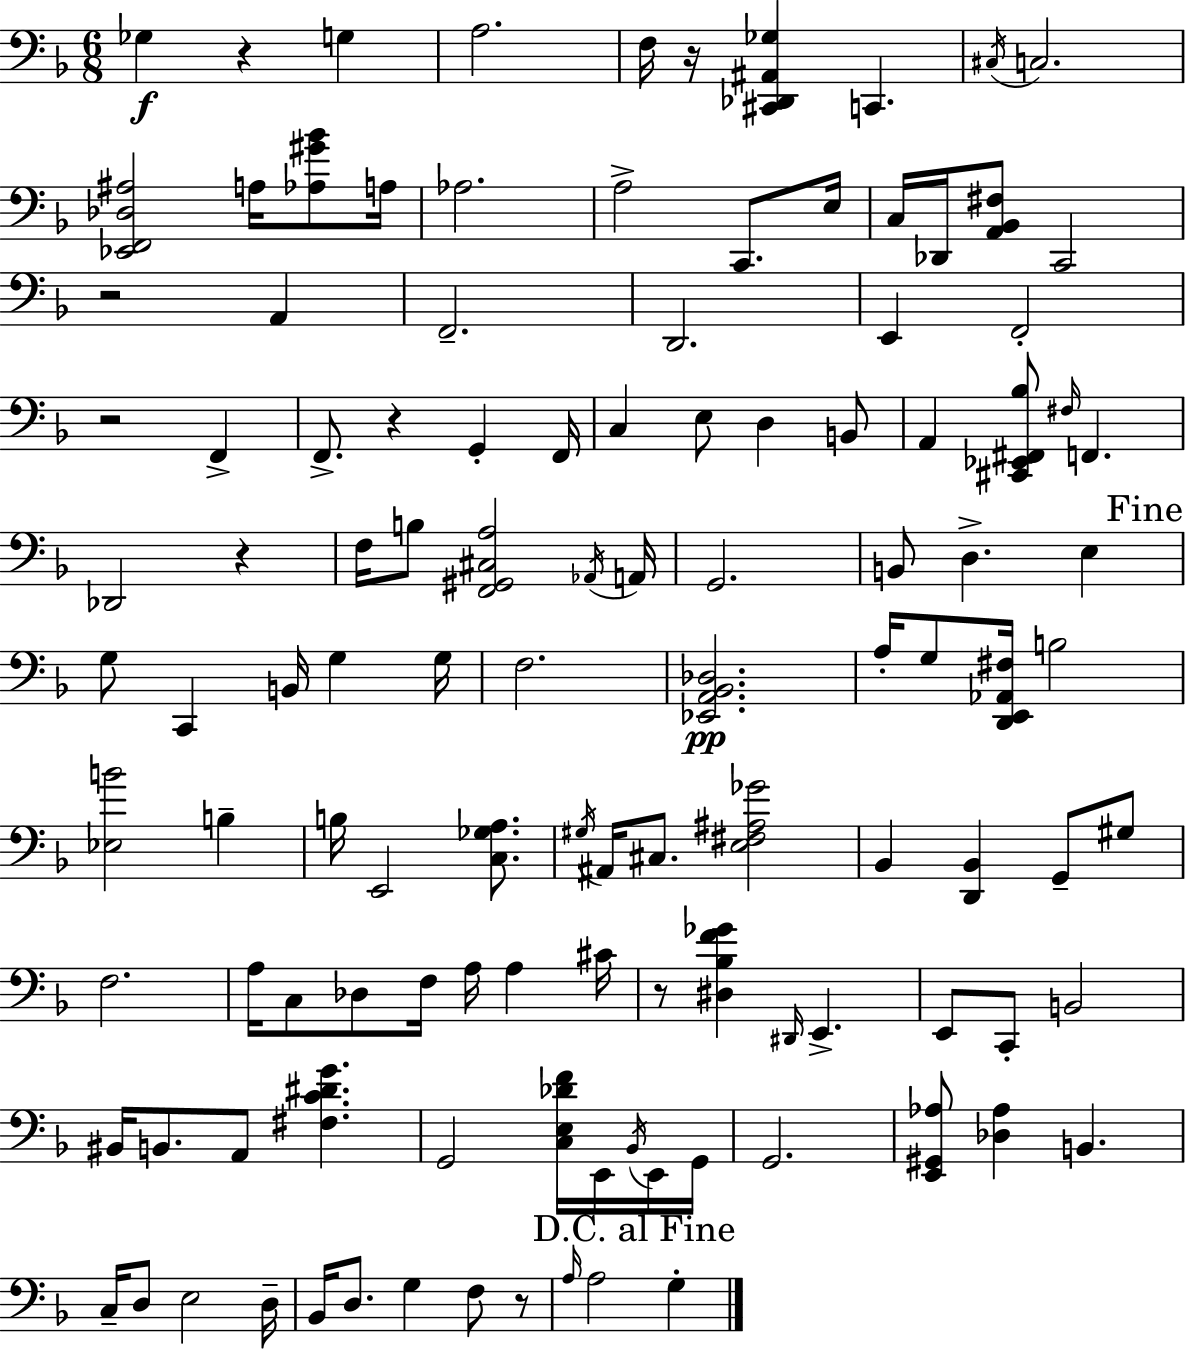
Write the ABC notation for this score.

X:1
T:
M:6/8
L:1/8
K:Dm clef=bass
!f!_G,2 z2 =G,2 | A,6 | F,/2 z/2 [^C,,_D,,^A,,_G,]2 =C,,3 | {/^C,/2} =C,6 |
[_E,,F,,_D,^A,]4 =A,/2 [_A,^GB] =A,/2 | _A,6 | !accent!A,4 C,,3/2 E,/2 | C,/2 _D,,/2 [A,,B,,^F,] C,,4 |
z4 A,,2 | !tenuto!F,,6 | D,,6 | E,,2 .F,,4 |
z4 !accent!F,,2 | !accent!F,,3/2 z2 .G,,2 F,,/2 | C,2 E, D,2 =B,, | A,,2 [^C,,_E,,^F,,B,] {^F,/2} =F,,3 |
_D,,4 z2 | F,/2 =B, [F,,^G,,^C,A,]4 {/_A,,/2} =A,,/2 | G,,6 | =B,, !accent!D,3 E,2 "^Fine"|
G, C,,2 =B,,/2 G,2 G,/2 | F,6 | !pp![_E,,A,,B,,_D,]6 | .A,/2 G, [D,,E,,_A,,^F,]/2 =B,4 |
[_E,=B]4 !tenuto!=B,2 | =B,/2 E,,4 [C,_G,A,]3/2 | {/^G,/2} ^A,,/2 ^C,3/2 [E,^F,^A,_G]4 | B,,2 [D,,B,,]2 !tenuto!G,, ^G, |
F,6 | A,/2 C, _D, F,/2 A,/2 A,2 ^C/2 | z [^D,B,F_G]2 {^D,,/2} !accent!E,,3 | E,, .C,, =B,,4 |
^B,,/2 =B,,3/2 A,, [^F,C^DG]3 | G,,4 [C,E,_DF]/2 E,,/2 {/B,,/2} E,,/2 G,,/2 | G,,6 | [E,,^G,,_A,] [_D,_A,]2 =B,,3 |
!tenuto!C,/2 D, E,4 !tenuto!D,/2 | B,,/2 D,3/2 G,2 F, z | {A,/2} A,4 .G,2 "^D.C. al Fine"|]